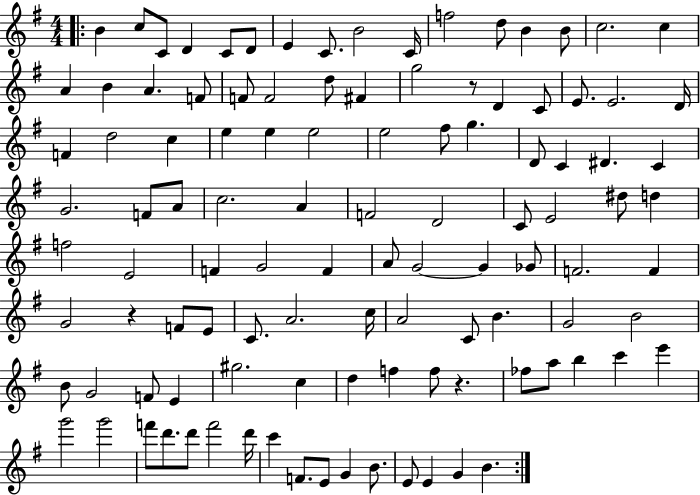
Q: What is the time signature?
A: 4/4